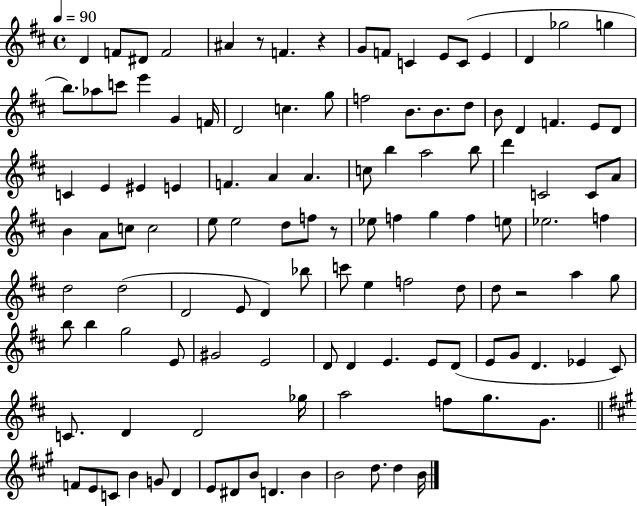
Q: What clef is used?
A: treble